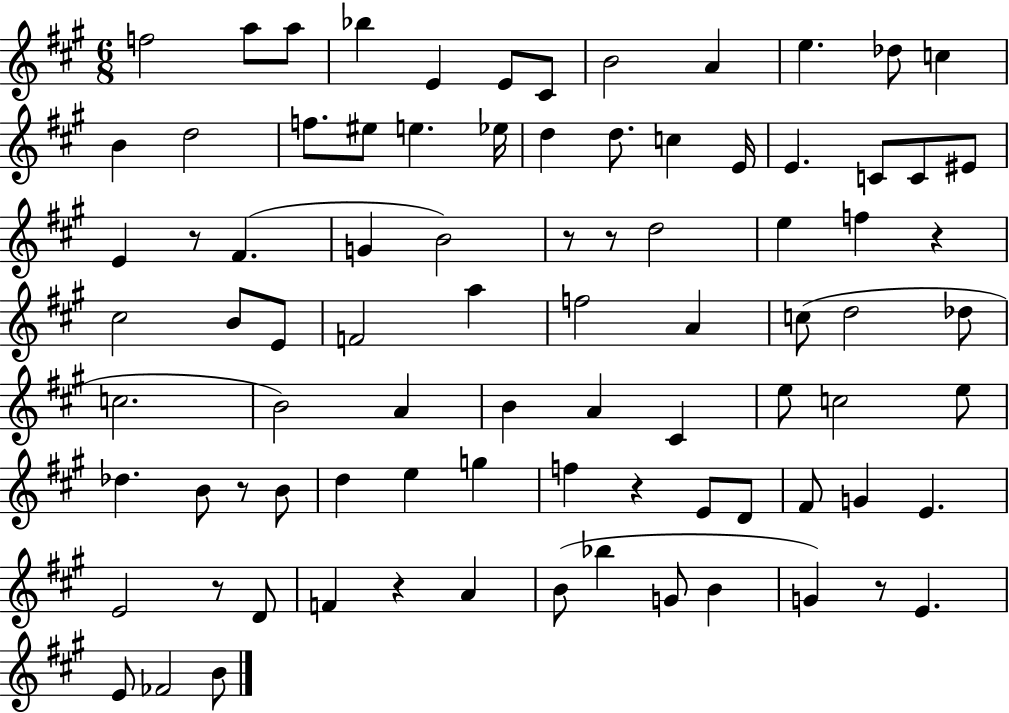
{
  \clef treble
  \numericTimeSignature
  \time 6/8
  \key a \major
  f''2 a''8 a''8 | bes''4 e'4 e'8 cis'8 | b'2 a'4 | e''4. des''8 c''4 | \break b'4 d''2 | f''8. eis''8 e''4. ees''16 | d''4 d''8. c''4 e'16 | e'4. c'8 c'8 eis'8 | \break e'4 r8 fis'4.( | g'4 b'2) | r8 r8 d''2 | e''4 f''4 r4 | \break cis''2 b'8 e'8 | f'2 a''4 | f''2 a'4 | c''8( d''2 des''8 | \break c''2. | b'2) a'4 | b'4 a'4 cis'4 | e''8 c''2 e''8 | \break des''4. b'8 r8 b'8 | d''4 e''4 g''4 | f''4 r4 e'8 d'8 | fis'8 g'4 e'4. | \break e'2 r8 d'8 | f'4 r4 a'4 | b'8( bes''4 g'8 b'4 | g'4) r8 e'4. | \break e'8 fes'2 b'8 | \bar "|."
}